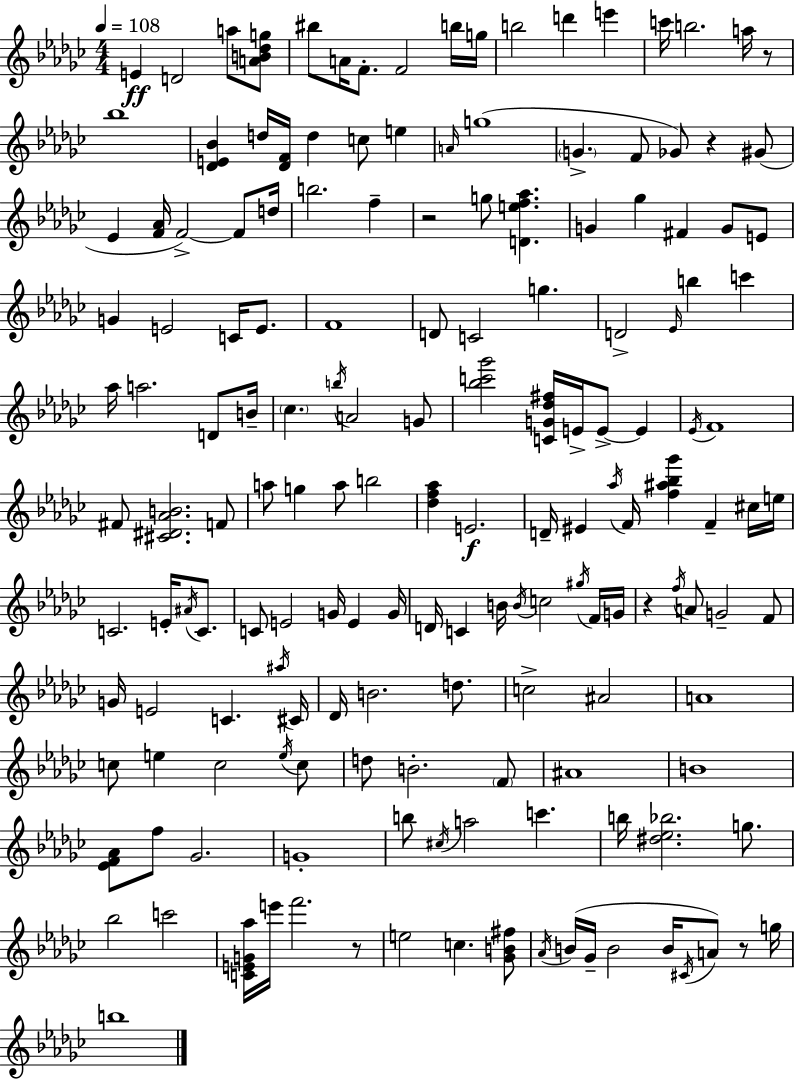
E4/q D4/h A5/e [A4,B4,Db5,G5]/e B#5/e A4/s F4/e. F4/h B5/s G5/s B5/h D6/q E6/q C6/s B5/h. A5/s R/e Bb5/w [Db4,E4,Bb4]/q D5/s [Db4,F4]/s D5/q C5/e E5/q {A4/s} G5/w G4/q. F4/e Gb4/e R/q G#4/e Eb4/q [F4,Ab4]/s F4/h F4/e D5/s B5/h. F5/q R/h G5/e [D4,E5,F5,Ab5]/q. G4/q Gb5/q F#4/q G4/e E4/e G4/q E4/h C4/s E4/e. F4/w D4/e C4/h G5/q. D4/h {Eb4/s} B5/q C6/q Ab5/s A5/h. D4/e B4/s Cb5/q. {B5/s} A4/h G4/e [Bb5,C6,Gb6]/h [C4,G4,Db5,F#5]/s E4/s E4/e E4/q {Eb4/s} F4/w F#4/e [C#4,D#4,Ab4,B4]/h. F4/e A5/e G5/q A5/e B5/h [Db5,F5,Ab5]/q E4/h. D4/s E#4/q {Ab5/s} F4/s [F5,A#5,Bb5,Gb6]/q F4/q C#5/s E5/s C4/h. E4/s {A#4/s} C4/e. C4/e E4/h G4/s E4/q G4/s D4/s C4/q B4/s {B4/s} C5/h {G#5/s} F4/s G4/s R/q {F5/s} A4/e G4/h F4/e G4/s E4/h C4/q. {A#5/s} C#4/s Db4/s B4/h. D5/e. C5/h A#4/h A4/w C5/e E5/q C5/h {E5/s} C5/e D5/e B4/h. F4/e A#4/w B4/w [Eb4,F4,Ab4]/e F5/e Gb4/h. G4/w B5/e {C#5/s} A5/h C6/q. B5/s [D#5,Eb5,Bb5]/h. G5/e. Bb5/h C6/h [C4,E4,G4,Ab5]/s E6/s F6/h. R/e E5/h C5/q. [Gb4,B4,F#5]/e {Ab4/s} B4/s Gb4/s B4/h B4/s {C#4/s} A4/e R/e G5/s B5/w